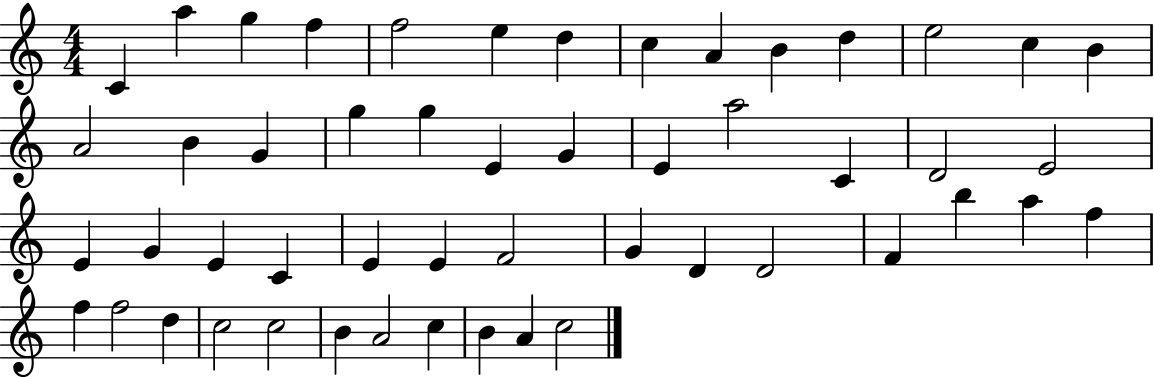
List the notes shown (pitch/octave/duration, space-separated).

C4/q A5/q G5/q F5/q F5/h E5/q D5/q C5/q A4/q B4/q D5/q E5/h C5/q B4/q A4/h B4/q G4/q G5/q G5/q E4/q G4/q E4/q A5/h C4/q D4/h E4/h E4/q G4/q E4/q C4/q E4/q E4/q F4/h G4/q D4/q D4/h F4/q B5/q A5/q F5/q F5/q F5/h D5/q C5/h C5/h B4/q A4/h C5/q B4/q A4/q C5/h